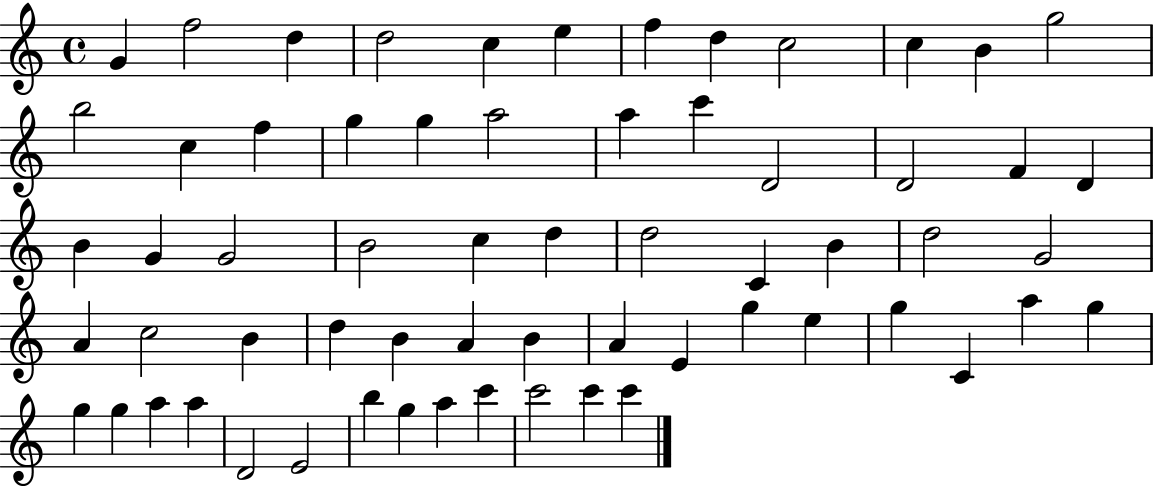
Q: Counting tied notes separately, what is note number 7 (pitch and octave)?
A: F5